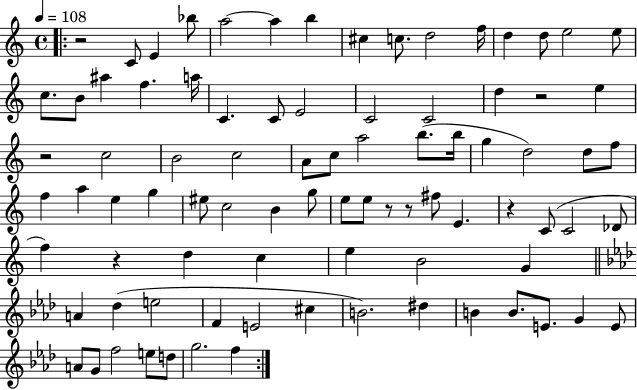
{
  \clef treble
  \time 4/4
  \defaultTimeSignature
  \key c \major
  \tempo 4 = 108
  \repeat volta 2 { \bar ".|:" r2 c'8 e'4 bes''8 | a''2~ a''4 b''4 | cis''4 c''8. d''2 f''16 | d''4 d''8 e''2 e''8 | \break c''8. b'8 ais''4 f''4. a''16 | c'4. c'8 e'2 | c'2 c'2 | d''4 r2 e''4 | \break r2 c''2 | b'2 c''2 | a'8 c''8 a''2 b''8.( b''16 | g''4 d''2) d''8 f''8 | \break f''4 a''4 e''4 g''4 | eis''8 c''2 b'4 g''8 | e''8 e''8 r8 r8 fis''8 e'4. | r4 c'8( c'2 des'8 | \break f''4) r4 d''4 c''4 | e''4 b'2 g'4 | \bar "||" \break \key f \minor a'4 des''4( e''2 | f'4 e'2 cis''4 | b'2.) dis''4 | b'4 b'8. e'8. g'4 e'8 | \break a'8 g'8 f''2 e''8 d''8 | g''2. f''4 | }
}